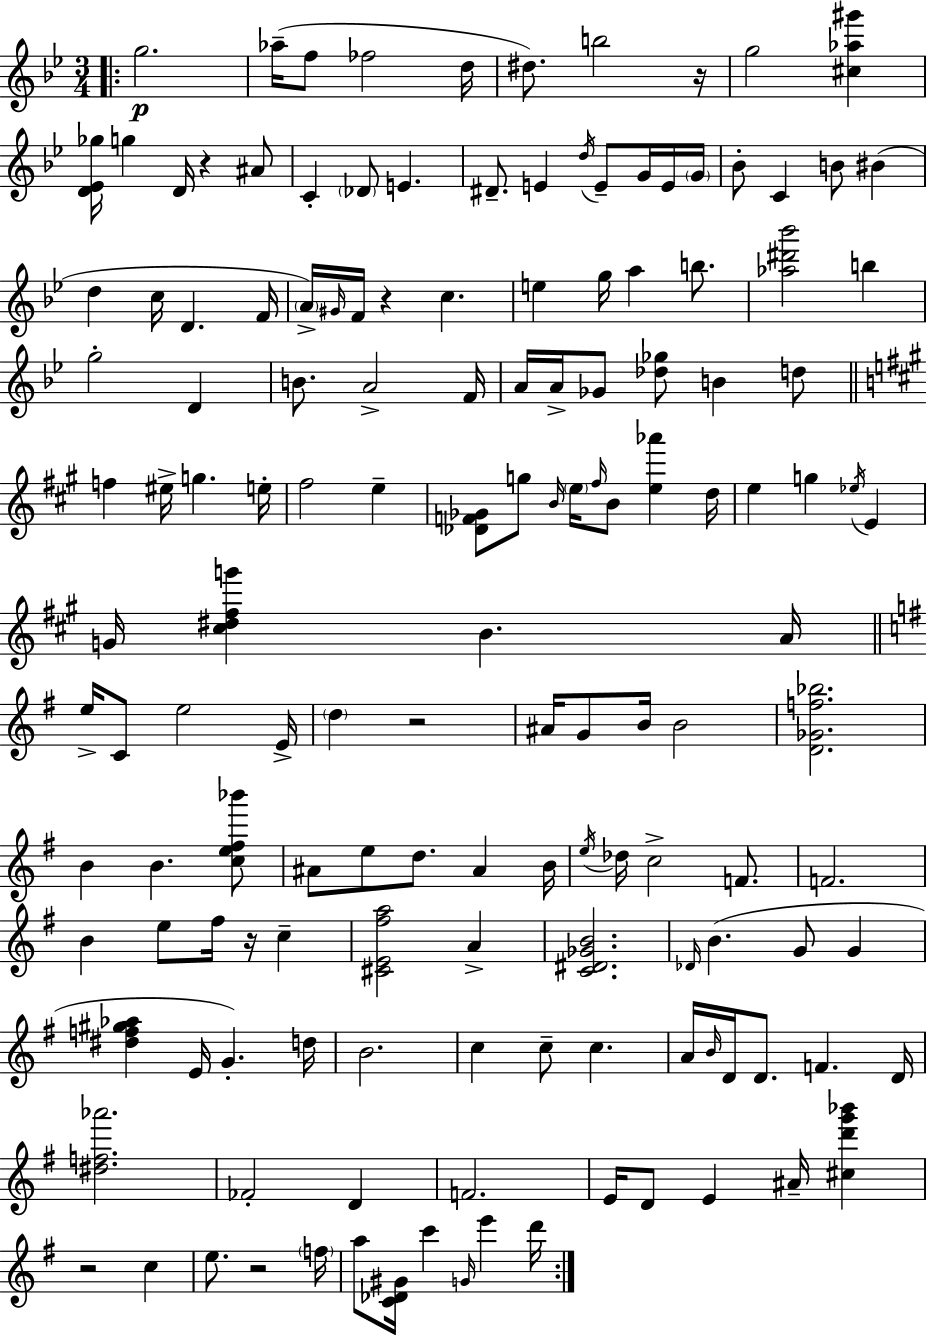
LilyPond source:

{
  \clef treble
  \numericTimeSignature
  \time 3/4
  \key g \minor
  \repeat volta 2 { \bar ".|:" g''2.\p | aes''16--( f''8 fes''2 d''16 | dis''8.) b''2 r16 | g''2 <cis'' aes'' gis'''>4 | \break <d' ees' ges''>16 g''4 d'16 r4 ais'8 | c'4-. \parenthesize des'8 e'4. | dis'8.-- e'4 \acciaccatura { d''16 } e'8-- g'16 e'16 \parenthesize g'16 | bes'8-. c'4 b'8 bis'4( | \break d''4 c''16 d'4. f'16 | \parenthesize a'16->) \grace { gis'16 } f'16 r4 c''4. | e''4 g''16 a''4 b''8. | <aes'' dis''' bes'''>2 b''4 | \break g''2-. d'4 | b'8. a'2-> f'16 | a'16 a'16-> ges'8 <des'' ges''>8 b'4 d''8 | \bar "||" \break \key a \major f''4 eis''16-> g''4. e''16-. | fis''2 e''4-- | <des' f' ges'>8 g''8 \grace { b'16 } \parenthesize e''16 \grace { fis''16 } b'8 <e'' aes'''>4 d''16 | e''4 g''4 \acciaccatura { ees''16 } e'4 | \break g'16 <cis'' dis'' fis'' g'''>4 b'4. a'16 | \bar "||" \break \key g \major e''16-> c'8 e''2 e'16-> | \parenthesize d''4 r2 | ais'16 g'8 b'16 b'2 | <d' ges' f'' bes''>2. | \break b'4 b'4. <c'' e'' fis'' bes'''>8 | ais'8 e''8 d''8. ais'4 b'16 | \acciaccatura { e''16 } des''16 c''2-> f'8. | f'2. | \break b'4 e''8 fis''16 r16 c''4-- | <cis' e' fis'' a''>2 a'4-> | <c' dis' ges' b'>2. | \grace { des'16 } b'4.( g'8 g'4 | \break <dis'' f'' gis'' aes''>4 e'16 g'4.-.) d''16 | b'2. | c''4 c''8-- c''4. | a'16 \grace { b'16 } d'16 d'8. f'4. d'16 | \break <dis'' f'' aes'''>2. | fes'2-. d'4 | f'2. | e'16 d'8 e'4 ais'16-- <cis'' d''' g''' bes'''>4 | \break r2 c''4 | e''8. r2 \parenthesize f''16 | a''8 <c' des' gis'>16 c'''4 \grace { g'16 } e'''4 d'''16 | }
}